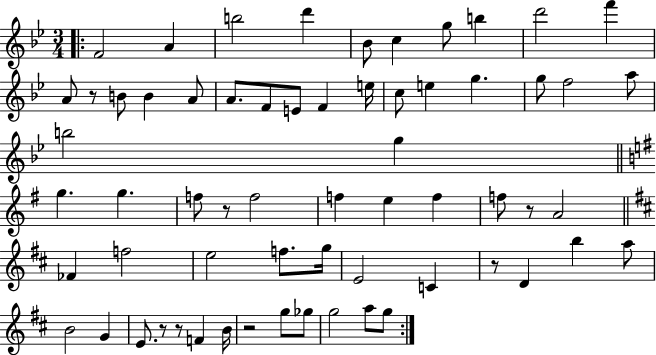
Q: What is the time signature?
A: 3/4